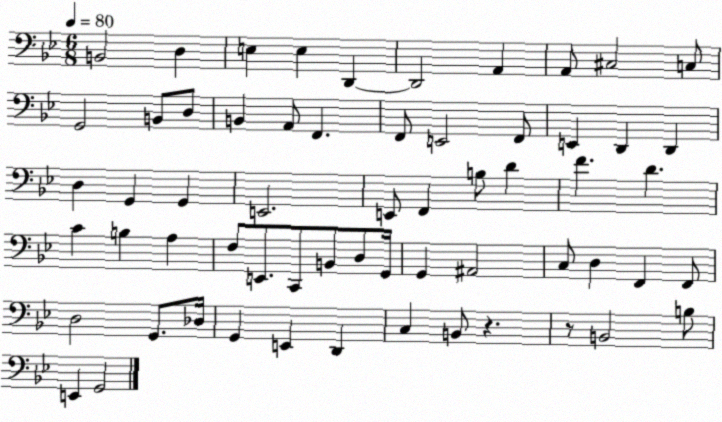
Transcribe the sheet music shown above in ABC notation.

X:1
T:
M:6/8
L:1/8
Q:1/4=80
K:Bb clef=bass
=B,,4 D,2 | =E,2 =E,2 D,,2- | D,,4 A,,2 | A,, ^C,4 =C, |
G,,4 =B,, D, | =B,,2 A,, F,,3 | F,, =E,,4 F,, | =E,,2 D,,2 D,,2 |
D,2 G,,2 G,,2 | =E,,6 | =E,, F,,2 =B, D2 | F3 D3 |
C2 =B,2 A,2 | F, =E,,3/2 C,, =B,, D, G,,/2 | G,,2 ^A,,4 | C, D,2 F,,2 F,, |
D,4 G,,3/2 _D,/2 | G,,2 =E,,2 D,,2 | C,2 =B,, z3 | z =B,,4 =B, |
=E,,2 G,,4 |]